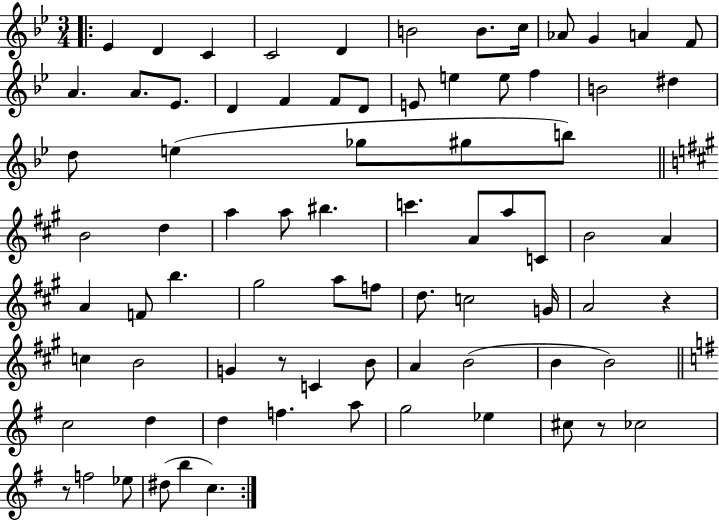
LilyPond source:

{
  \clef treble
  \numericTimeSignature
  \time 3/4
  \key bes \major
  \repeat volta 2 { \bar ".|:" ees'4 d'4 c'4 | c'2 d'4 | b'2 b'8. c''16 | aes'8 g'4 a'4 f'8 | \break a'4. a'8. ees'8. | d'4 f'4 f'8 d'8 | e'8 e''4 e''8 f''4 | b'2 dis''4 | \break d''8 e''4( ges''8 gis''8 b''8) | \bar "||" \break \key a \major b'2 d''4 | a''4 a''8 bis''4. | c'''4. a'8 a''8 c'8 | b'2 a'4 | \break a'4 f'8 b''4. | gis''2 a''8 f''8 | d''8. c''2 g'16 | a'2 r4 | \break c''4 b'2 | g'4 r8 c'4 b'8 | a'4 b'2( | b'4 b'2) | \break \bar "||" \break \key e \minor c''2 d''4 | d''4 f''4. a''8 | g''2 ees''4 | cis''8 r8 ces''2 | \break r8 f''2 ees''8 | dis''8( b''4 c''4.) | }
}